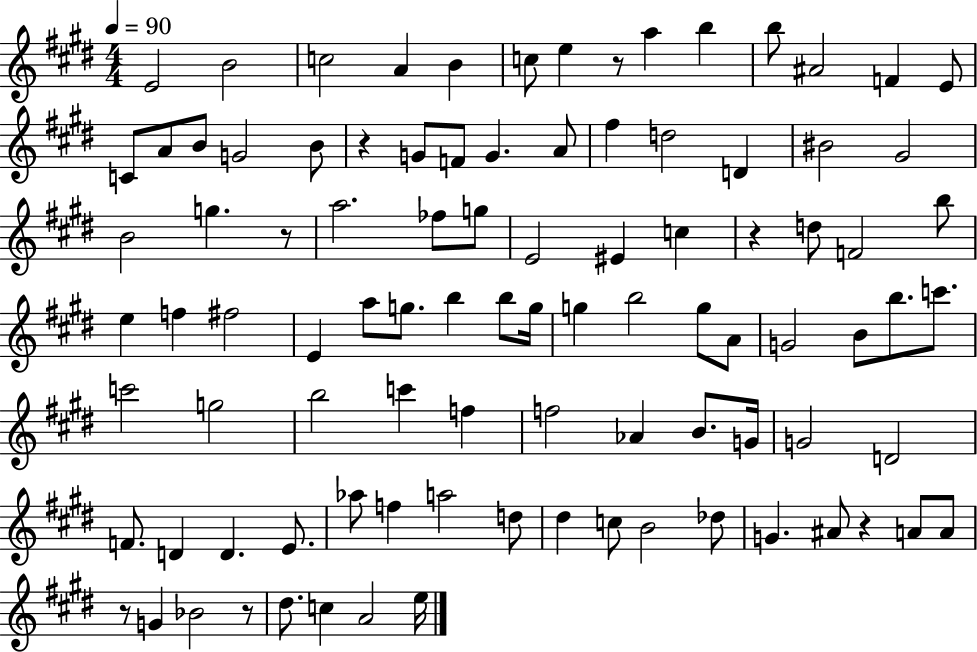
E4/h B4/h C5/h A4/q B4/q C5/e E5/q R/e A5/q B5/q B5/e A#4/h F4/q E4/e C4/e A4/e B4/e G4/h B4/e R/q G4/e F4/e G4/q. A4/e F#5/q D5/h D4/q B#4/h G#4/h B4/h G5/q. R/e A5/h. Fb5/e G5/e E4/h E#4/q C5/q R/q D5/e F4/h B5/e E5/q F5/q F#5/h E4/q A5/e G5/e. B5/q B5/e G5/s G5/q B5/h G5/e A4/e G4/h B4/e B5/e. C6/e. C6/h G5/h B5/h C6/q F5/q F5/h Ab4/q B4/e. G4/s G4/h D4/h F4/e. D4/q D4/q. E4/e. Ab5/e F5/q A5/h D5/e D#5/q C5/e B4/h Db5/e G4/q. A#4/e R/q A4/e A4/e R/e G4/q Bb4/h R/e D#5/e. C5/q A4/h E5/s